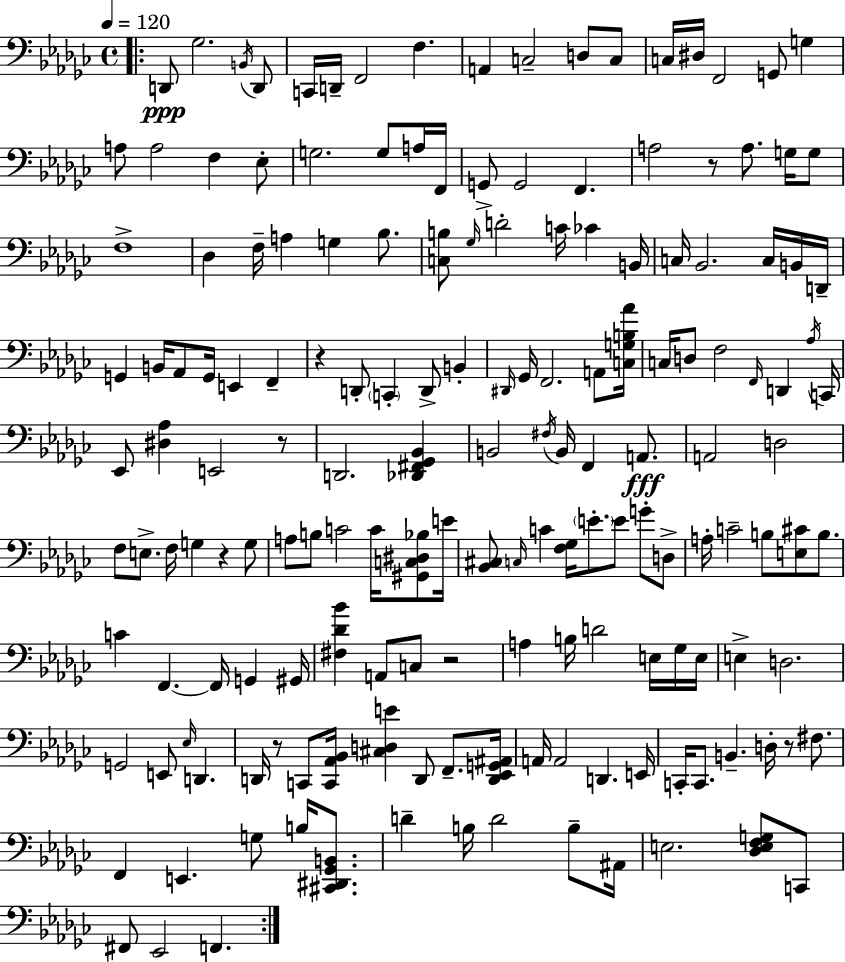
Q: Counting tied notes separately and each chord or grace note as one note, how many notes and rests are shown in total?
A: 166